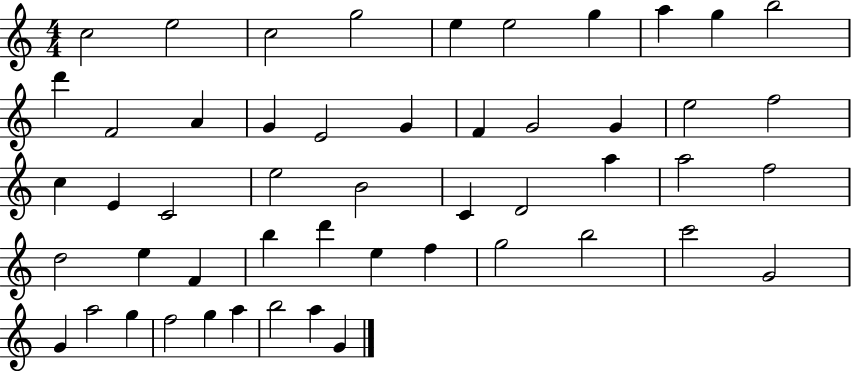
C5/h E5/h C5/h G5/h E5/q E5/h G5/q A5/q G5/q B5/h D6/q F4/h A4/q G4/q E4/h G4/q F4/q G4/h G4/q E5/h F5/h C5/q E4/q C4/h E5/h B4/h C4/q D4/h A5/q A5/h F5/h D5/h E5/q F4/q B5/q D6/q E5/q F5/q G5/h B5/h C6/h G4/h G4/q A5/h G5/q F5/h G5/q A5/q B5/h A5/q G4/q